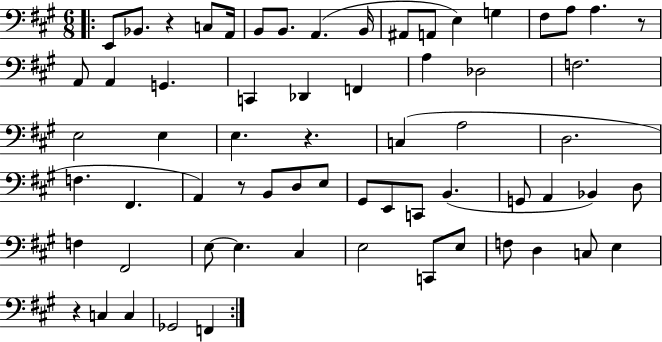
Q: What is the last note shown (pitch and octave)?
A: F2